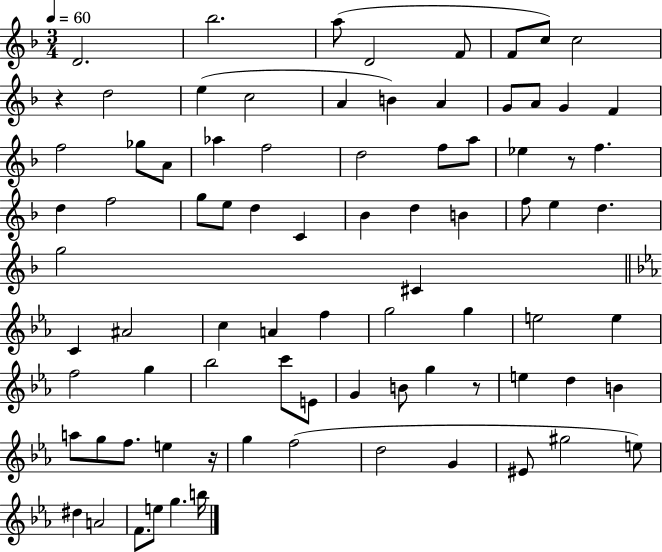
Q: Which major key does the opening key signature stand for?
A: F major